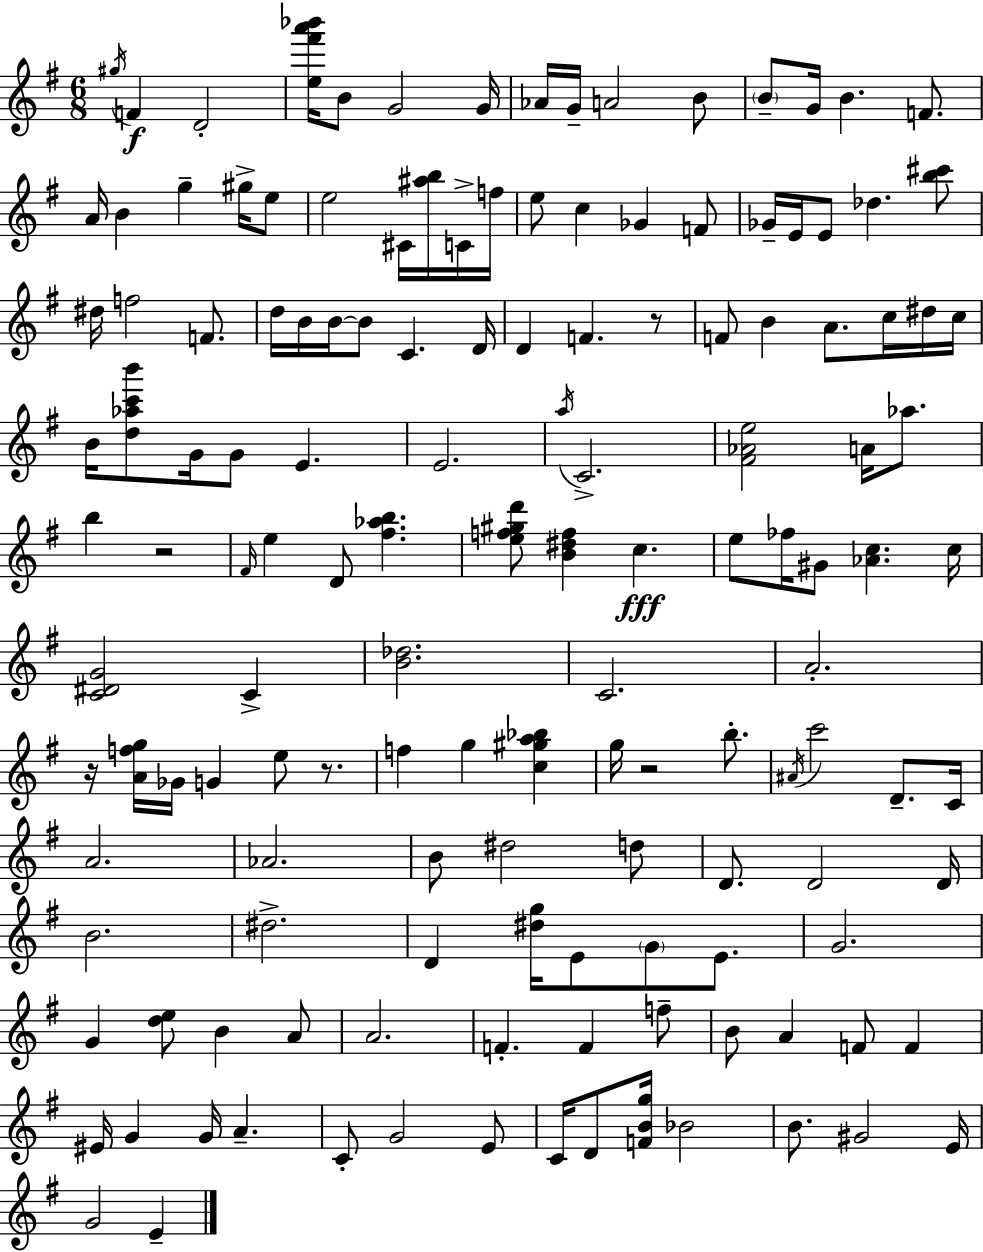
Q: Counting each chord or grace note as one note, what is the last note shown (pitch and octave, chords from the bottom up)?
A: E4